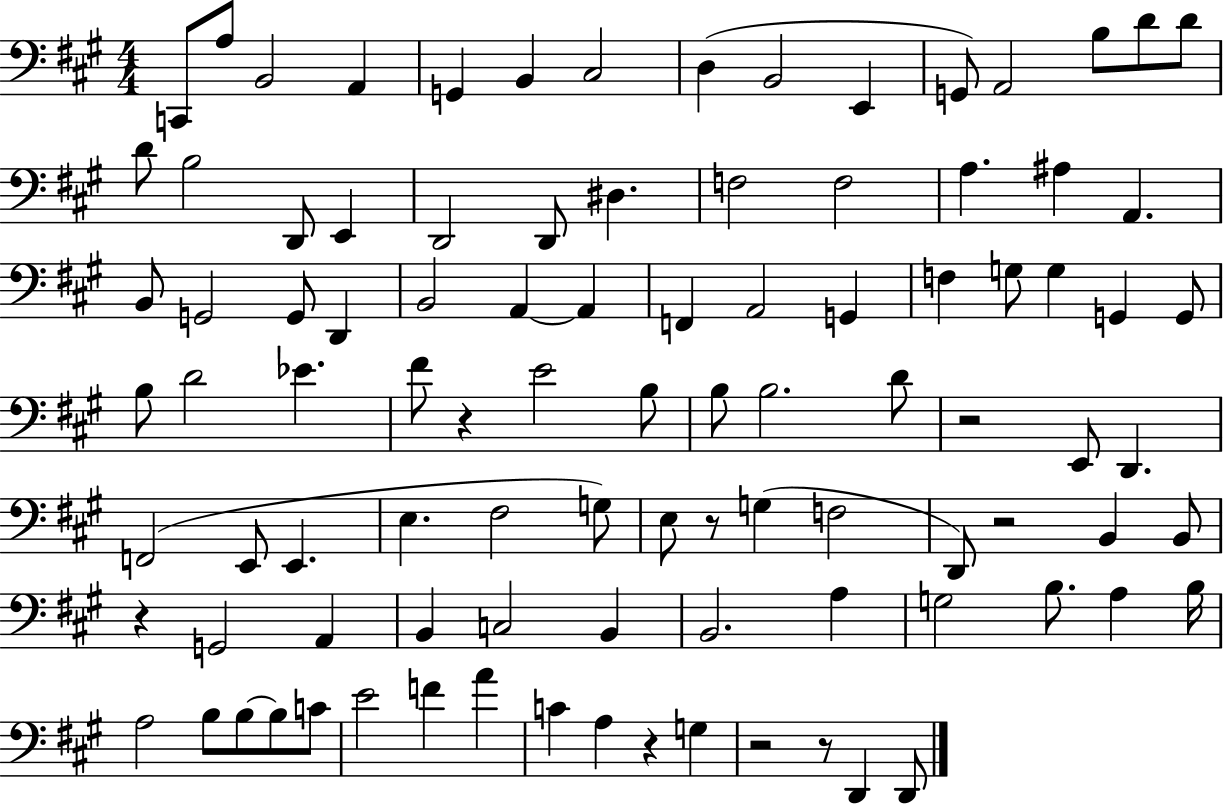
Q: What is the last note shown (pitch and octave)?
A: D2